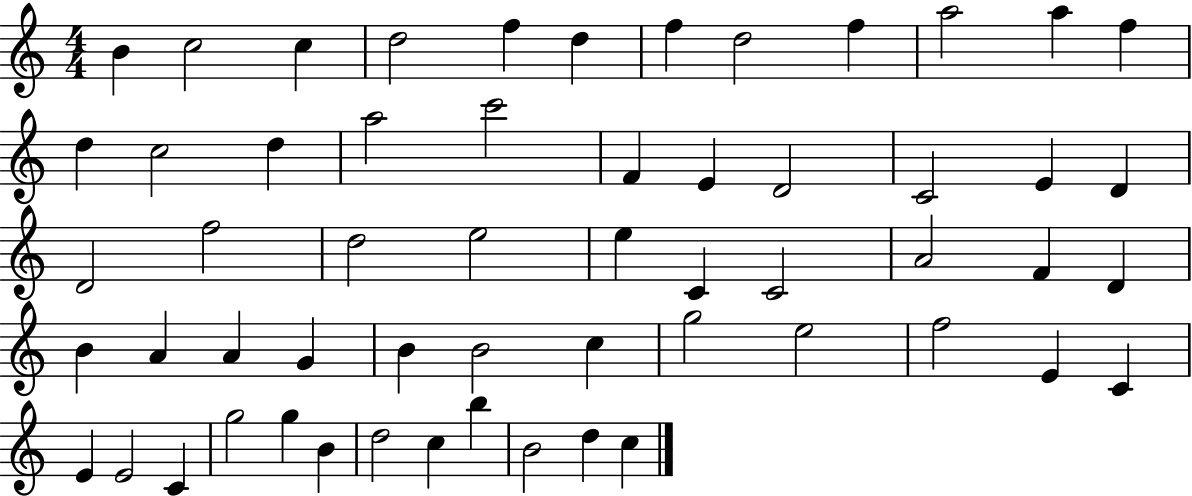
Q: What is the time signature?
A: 4/4